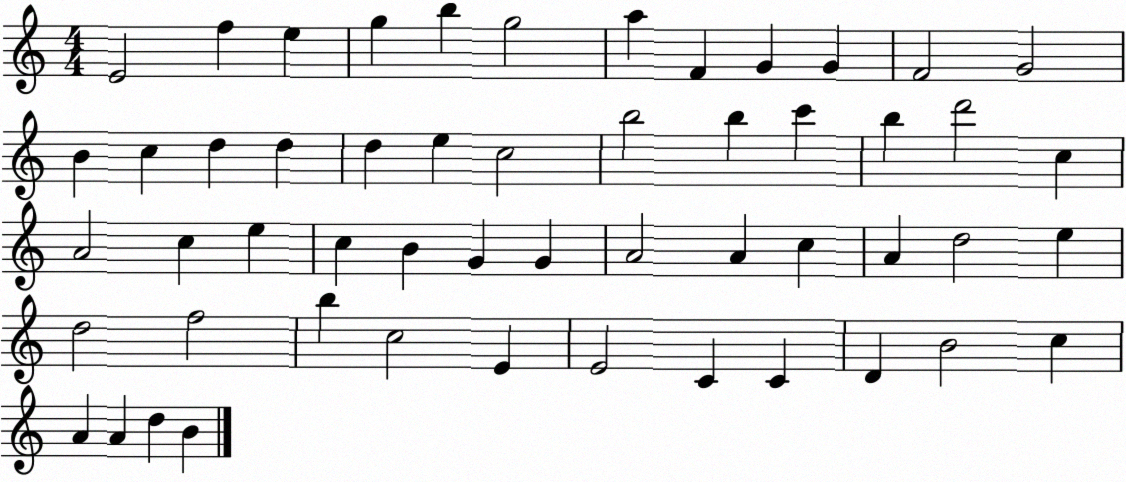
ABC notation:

X:1
T:
M:4/4
L:1/8
K:C
E4 f2 e2 | g2 b2 g4 | a2 F2 G2 G2 | F4 G4 |
B2 c2 d2 d2 | d2 e2 c4 | b4 b2 c'2 | b2 d'4 c2 |
A4 c2 e2 | c2 B2 G2 G2 | A4 A2 c2 | A2 d4 e2 |
d4 f4 | b2 c4 E2 | E4 C2 C2 | D2 B4 c2 |
A2 A2 d2 B2 |]